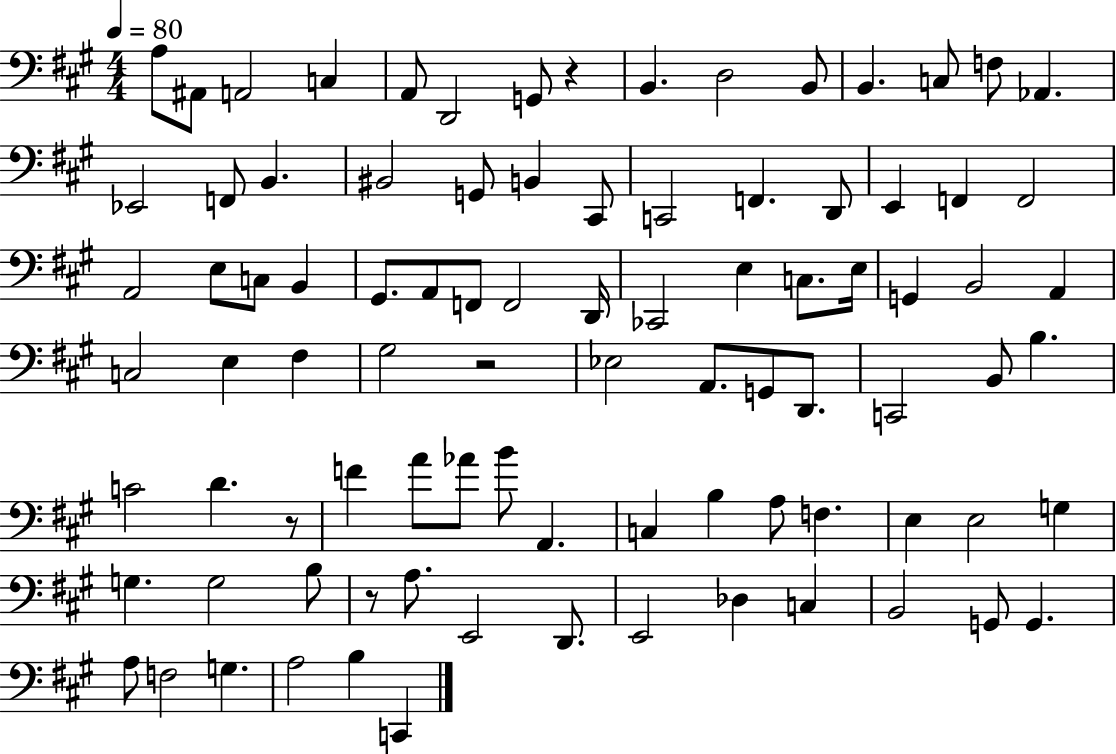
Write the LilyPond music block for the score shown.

{
  \clef bass
  \numericTimeSignature
  \time 4/4
  \key a \major
  \tempo 4 = 80
  a8 ais,8 a,2 c4 | a,8 d,2 g,8 r4 | b,4. d2 b,8 | b,4. c8 f8 aes,4. | \break ees,2 f,8 b,4. | bis,2 g,8 b,4 cis,8 | c,2 f,4. d,8 | e,4 f,4 f,2 | \break a,2 e8 c8 b,4 | gis,8. a,8 f,8 f,2 d,16 | ces,2 e4 c8. e16 | g,4 b,2 a,4 | \break c2 e4 fis4 | gis2 r2 | ees2 a,8. g,8 d,8. | c,2 b,8 b4. | \break c'2 d'4. r8 | f'4 a'8 aes'8 b'8 a,4. | c4 b4 a8 f4. | e4 e2 g4 | \break g4. g2 b8 | r8 a8. e,2 d,8. | e,2 des4 c4 | b,2 g,8 g,4. | \break a8 f2 g4. | a2 b4 c,4 | \bar "|."
}